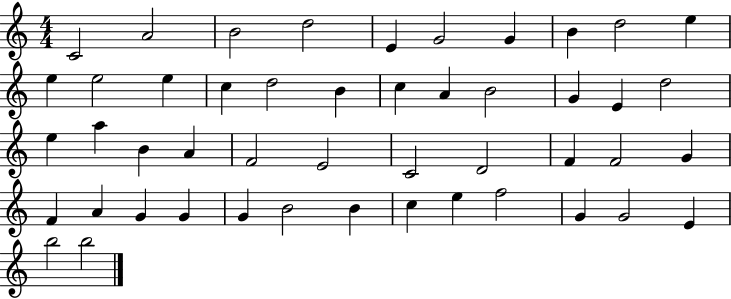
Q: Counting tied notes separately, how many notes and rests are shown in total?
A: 48